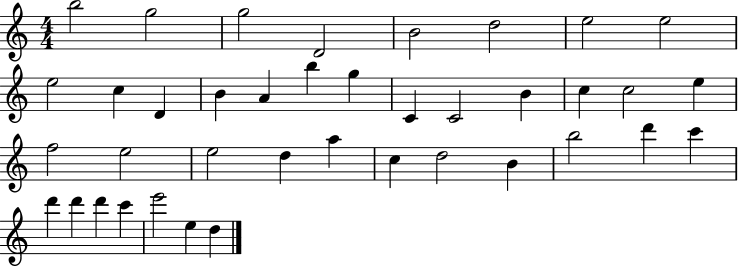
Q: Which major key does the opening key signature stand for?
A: C major